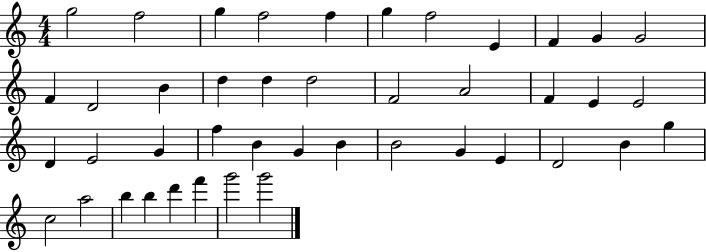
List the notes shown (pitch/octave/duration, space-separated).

G5/h F5/h G5/q F5/h F5/q G5/q F5/h E4/q F4/q G4/q G4/h F4/q D4/h B4/q D5/q D5/q D5/h F4/h A4/h F4/q E4/q E4/h D4/q E4/h G4/q F5/q B4/q G4/q B4/q B4/h G4/q E4/q D4/h B4/q G5/q C5/h A5/h B5/q B5/q D6/q F6/q G6/h G6/h